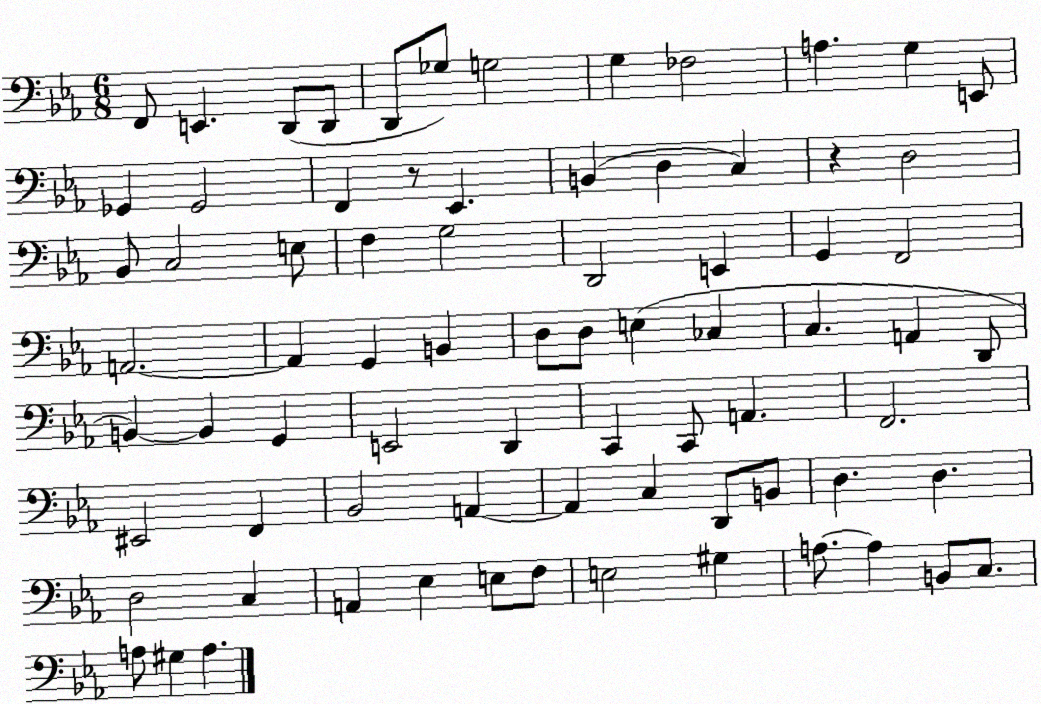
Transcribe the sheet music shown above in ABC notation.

X:1
T:
M:6/8
L:1/8
K:Eb clef=bass
F,, =E,,3 (D,, D,, | D,, _G,) =G,4 | G,2 _F,4 | =A,3 G,2 =E,, |
_G,,2 _G,,4 | F,,2 z E,,3 | (=B,,2 D,2 C,2) | z2 D,4 |
B,, C,4 =E, | F,2 G,4 | D,,4 =E,,2 | G,,2 F,,4 |
=A,,6- | =A,,2 G,,2 =B,,2 | D, D, (=E,2 _C,2 | C,3 =A,,2 D,, |
=B,,2-) =B,,2 G,,2 | =E,,4 D,,2 | C,,2 C,, =A,,3 | F,,6 |
^E,,4 F,,2 | B,,4 =A,,2- | =A,,2 C,2 D,, =B,, | D,3 D,3 |
D,4 C,2 | =A,,2 E,2 =E, F, | =E,4 ^G,2 | =A,3/2- =A,2 =B,, C,3/2 |
=A, ^G,2 =A,3 |]